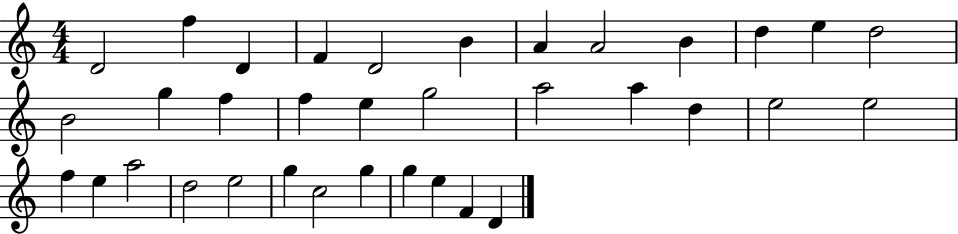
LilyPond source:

{
  \clef treble
  \numericTimeSignature
  \time 4/4
  \key c \major
  d'2 f''4 d'4 | f'4 d'2 b'4 | a'4 a'2 b'4 | d''4 e''4 d''2 | \break b'2 g''4 f''4 | f''4 e''4 g''2 | a''2 a''4 d''4 | e''2 e''2 | \break f''4 e''4 a''2 | d''2 e''2 | g''4 c''2 g''4 | g''4 e''4 f'4 d'4 | \break \bar "|."
}